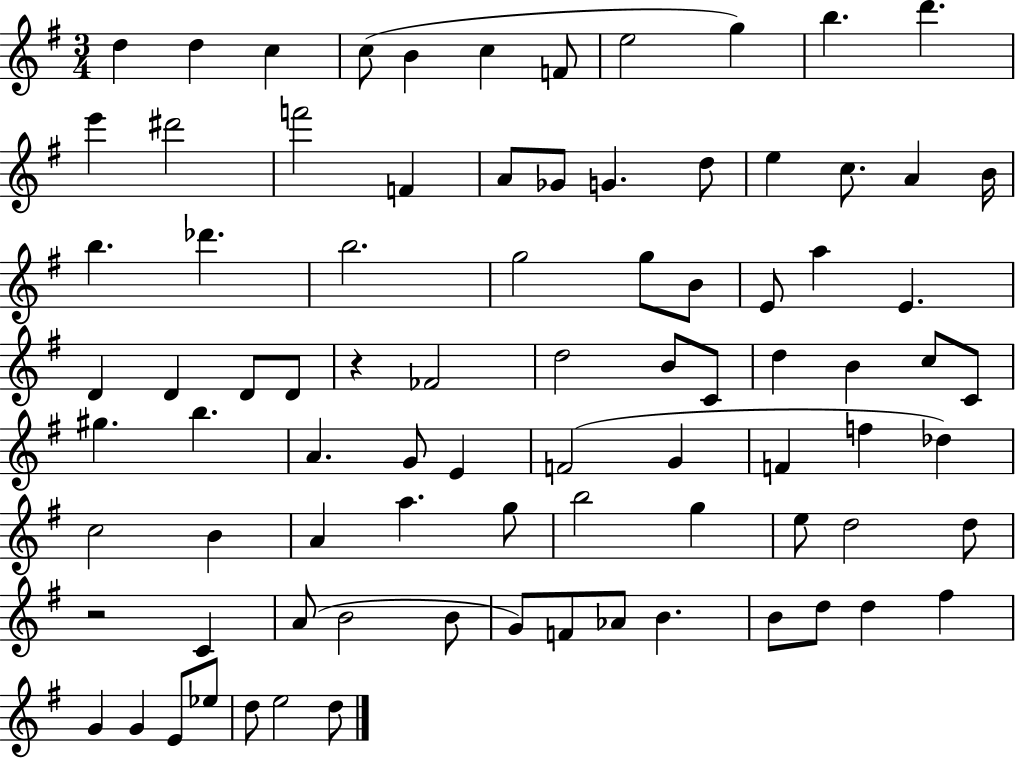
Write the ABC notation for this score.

X:1
T:
M:3/4
L:1/8
K:G
d2 d2 c2 | (c B2 c2 =F | e4 g2) | b3 d'3 |
e'2 ^d'4 | =f'4 =F2 | A _G =G3 d | e2 c3/2 A2 B/2 |
b3 _d'3 | b6 | g4 g B | E a2 E3 |
D2 D2 D D | z2 _F4 | d4 B C | d2 B2 c C |
^g3 b3 | A3 G E2 | (=F4 G2 | =F2 =f2 _d2) |
c4 B2 | A2 a3 g | b4 g2 | e d4 d |
z4 C2 | (A B4 B | G) =F _A B3 | B d d2 f2 |
G2 G2 E _e | d e4 d |]